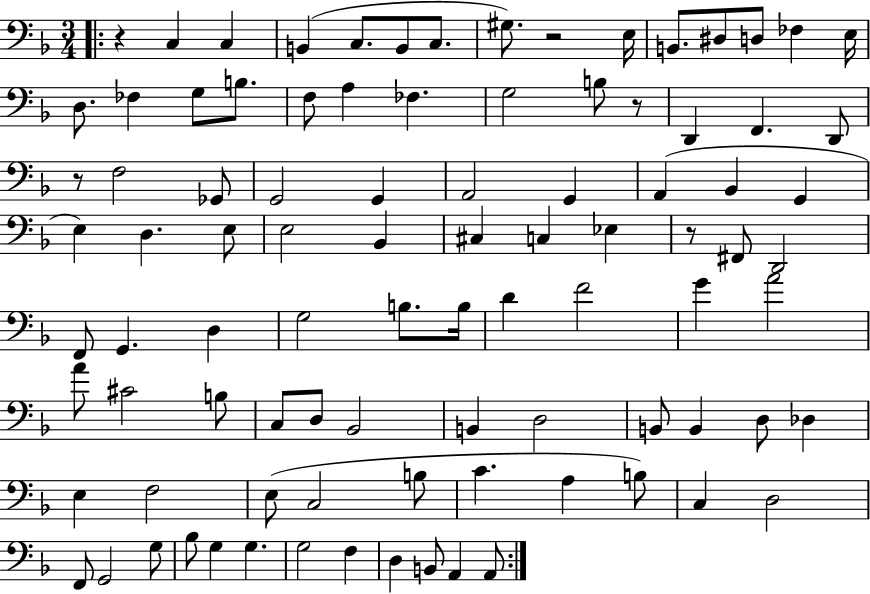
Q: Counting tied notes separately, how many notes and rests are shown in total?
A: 93